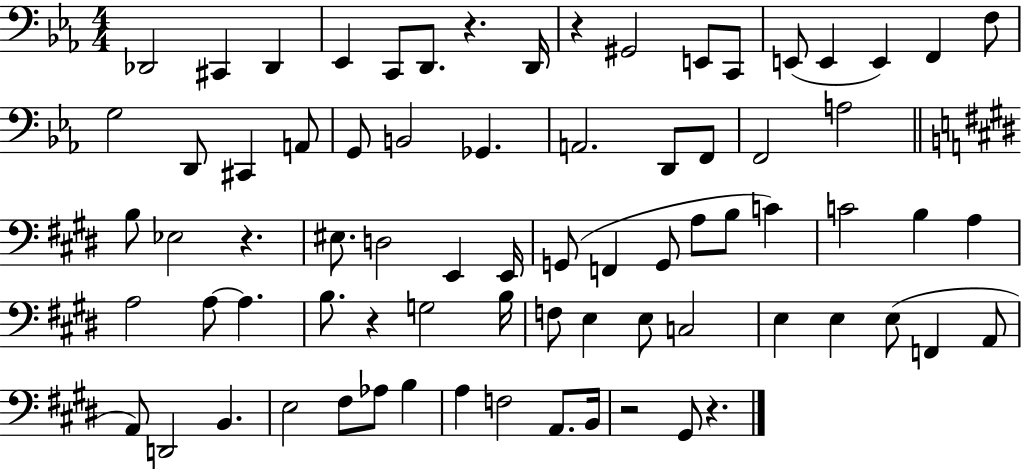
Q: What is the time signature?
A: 4/4